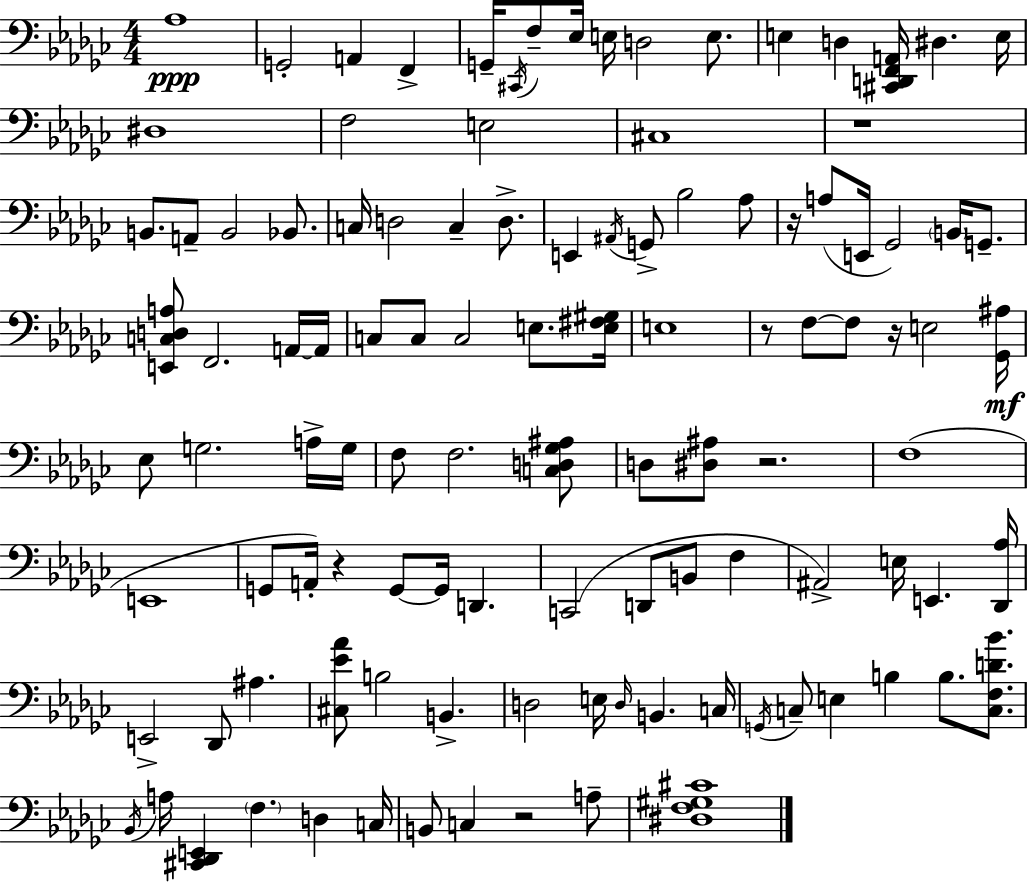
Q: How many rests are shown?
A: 7